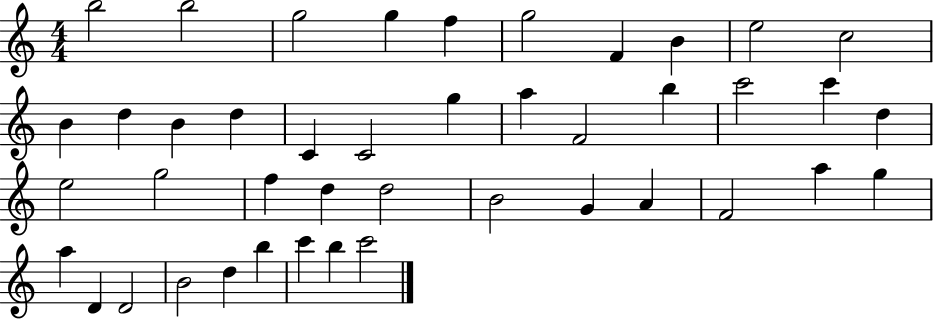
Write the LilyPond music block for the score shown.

{
  \clef treble
  \numericTimeSignature
  \time 4/4
  \key c \major
  b''2 b''2 | g''2 g''4 f''4 | g''2 f'4 b'4 | e''2 c''2 | \break b'4 d''4 b'4 d''4 | c'4 c'2 g''4 | a''4 f'2 b''4 | c'''2 c'''4 d''4 | \break e''2 g''2 | f''4 d''4 d''2 | b'2 g'4 a'4 | f'2 a''4 g''4 | \break a''4 d'4 d'2 | b'2 d''4 b''4 | c'''4 b''4 c'''2 | \bar "|."
}